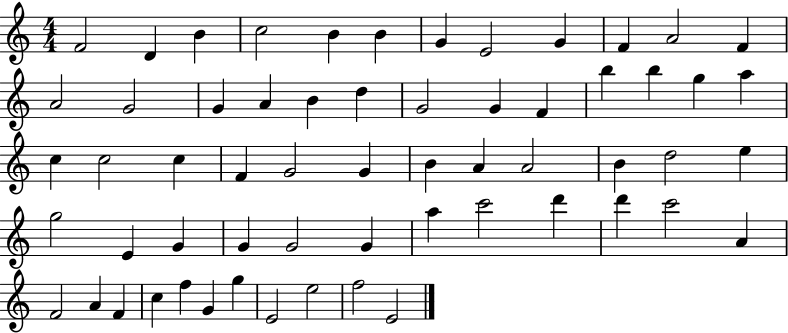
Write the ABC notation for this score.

X:1
T:
M:4/4
L:1/8
K:C
F4 D2 B2 | c4 B2 B2 | G2 E4 G2 | F2 A4 F2 |
A4 G4 | G2 A2 B2 d2 | G4 G2 F2 | b2 b2 g2 a2 |
c2 c4 c2 | F2 G4 G2 | B2 A2 A4 | B2 d4 e2 |
g4 E2 G2 | G2 G4 G2 | a2 c'4 d'2 | d'2 c'4 A2 |
F4 A2 F2 | c2 f2 G2 g2 | E4 e4 | f4 E4 |]